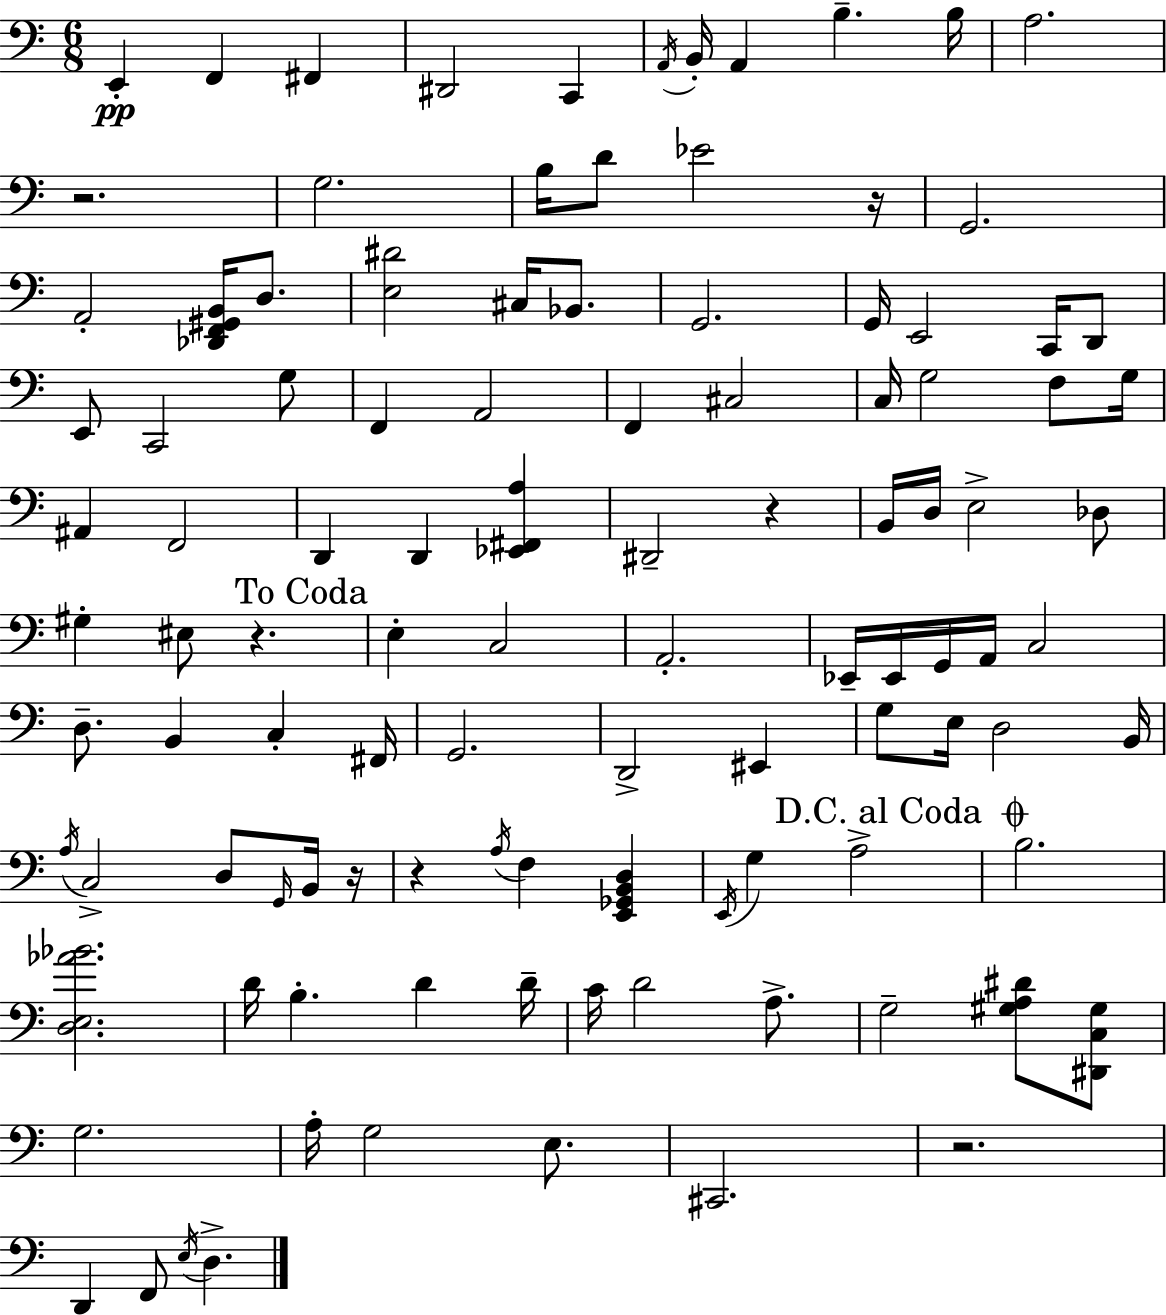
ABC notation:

X:1
T:
M:6/8
L:1/8
K:Am clef=bass
!pp!.E,,2 F,,2 ^F,,2 | ^D,,4 C,,2 | {/A,,/2} .B,,/2 A,,2 !tenuto!B,3 B,/2 | A,6 |
z6 | G,6 | B,/2 D _E4 z/2 | G,,6 |
.A,,4 [_D,,F,,^G,,B,,]/2 =D,3/2 | [E,^D]4 ^C,/2 _B,,3/2 | G,,6 | G,,/2 E,,4 C,,/2 D,, |
E,, C,,4 G, | F,,2 A,,4 | F,,2 ^C,4 | C,/2 G,4 F, G,/2 |
^A,,2 F,,4 | D,,2 D,,2 [_E,,^F,,A,]2 | !tenuto!^D,,4 z2 | B,,/2 D,/2 !accent!E,4 _D, |
.^G,2 ^E, z3 "^To Coda"| .E,2 C,4 | .A,,6 | !tenuto!_E,,/2 _E,,/2 G,,/2 A,,/2 C,4 |
!tenuto!D,3/2 B,,2 .C,2 ^F,,/2 | G,,6 | !accent!D,,4 ^E,,2 | G, E,/2 D,4 B,,/2 |
{/A,/2} !accent!C,4 D, {G,,/2} B,,/2 z/2 | z2 {/A,/2} F,2 [E,,_G,,B,,D,]2 | {/E,,/2} G,2 !accent!A,4 "^D.C. al Coda"| !coda!B,6 |
[D,E,_A_B]6 | D/2 .B,3 D2 !tenuto!D/2 | C/2 D4 !accent!A,3/2 | !tenuto!G,4 [^G,A,^D] [^D,,C,^G,] |
G,6 | .A,/2 G,4 E,3/2 | ^C,,6 | z6 |
D,,2 F,, {/E,/2} !accent!D,3 |]